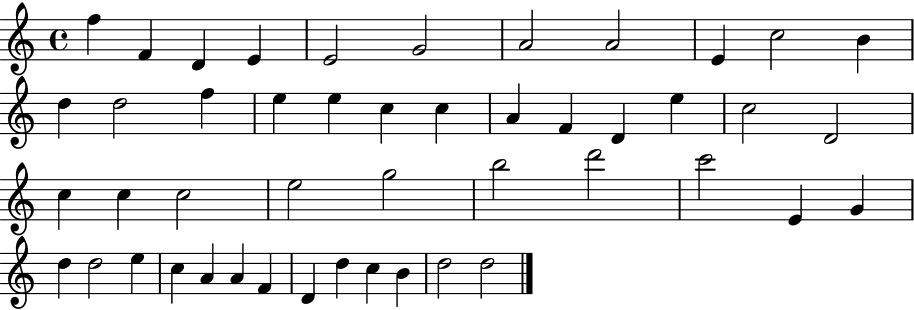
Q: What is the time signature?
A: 4/4